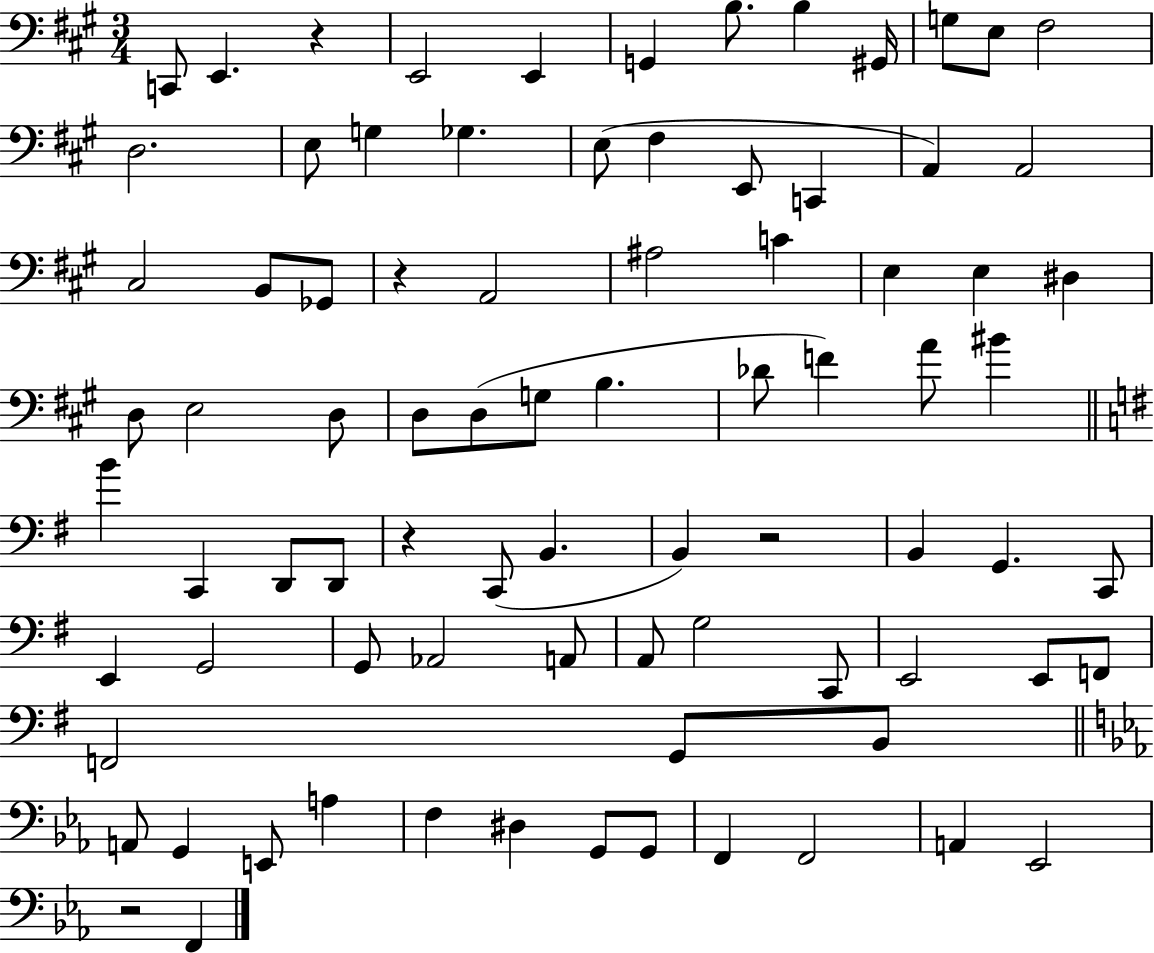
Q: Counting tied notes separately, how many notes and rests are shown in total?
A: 83